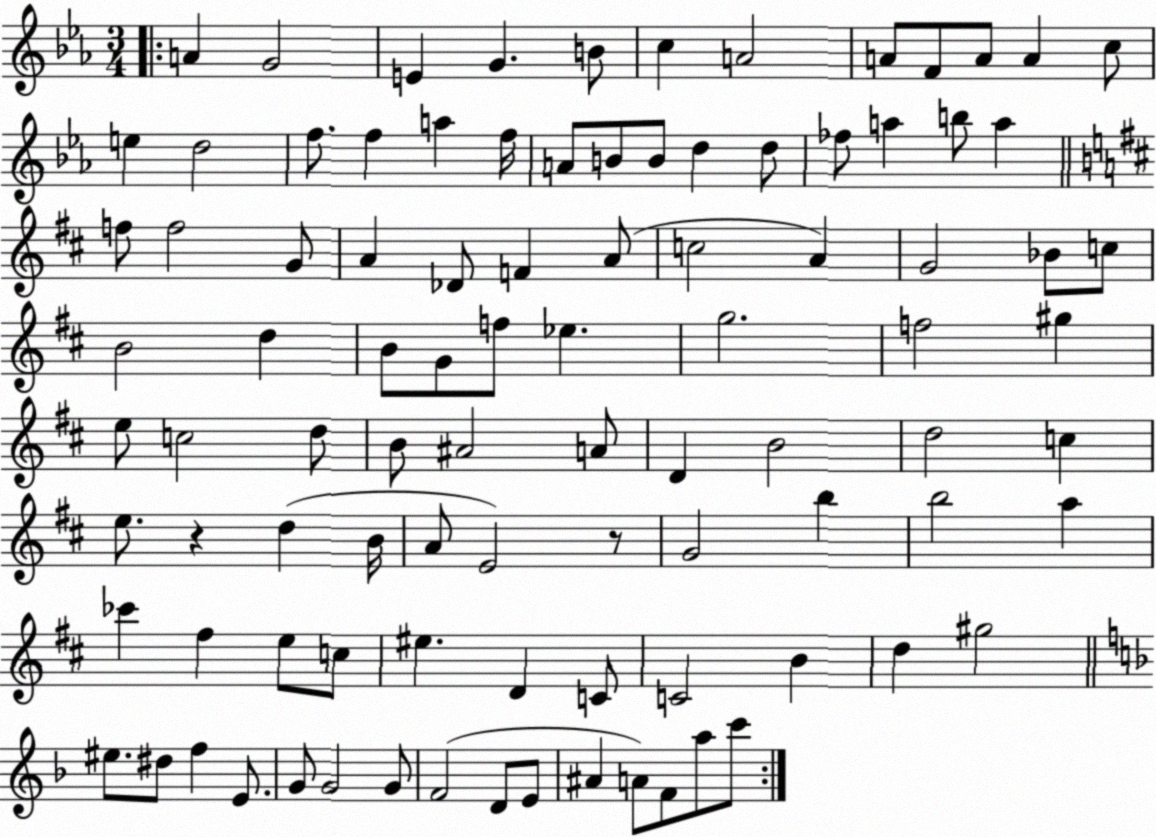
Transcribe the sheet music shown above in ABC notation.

X:1
T:
M:3/4
L:1/8
K:Eb
|: =A2 G4 | =E2 G3 =B | c2 =A4 | =A F =A =A2 c |
=e2 d4 | f3/2 f2 =a2 f/2 | =A =B =B d2 d | _f =a2 =b =a2 ||
K:Bm
=f =f4 G | A2 _D =F2 (A | =c4 A2) | G4 _B =c |
B4 d2 | B G =f _e3 | g6 | =f4 ^g2 |
e =c4 d | B ^A4 =A | D2 B4 | d4 =c2 |
e3/2 z2 (d2 B/2 | A E4) z | G4 b2 | b4 a2 |
_c'2 f2 e =c | ^e3 D2 =C | =C4 B2 | d2 ^g4 ||
K:Dm
^e3/2 ^d f2 =E3/2 | G G4 G | (F4 D E | ^A2 =A) F =a c' :|